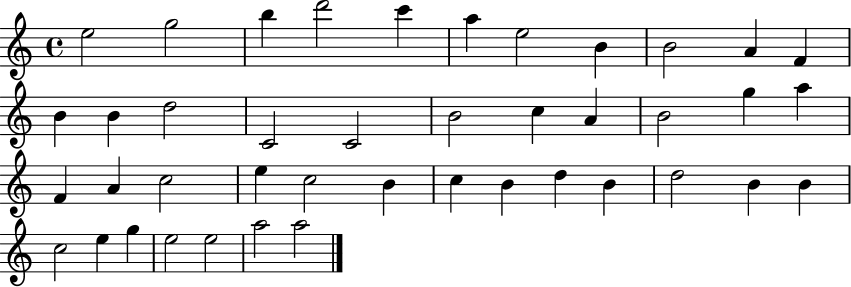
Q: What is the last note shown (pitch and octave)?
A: A5